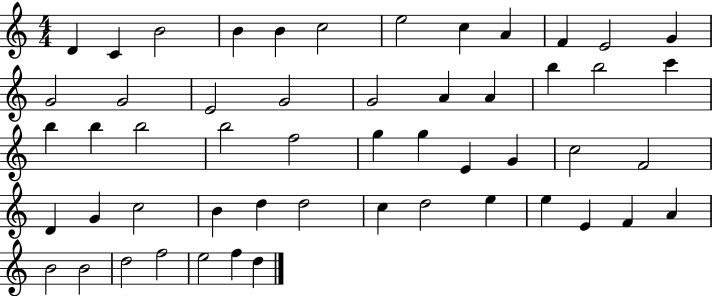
{
  \clef treble
  \numericTimeSignature
  \time 4/4
  \key c \major
  d'4 c'4 b'2 | b'4 b'4 c''2 | e''2 c''4 a'4 | f'4 e'2 g'4 | \break g'2 g'2 | e'2 g'2 | g'2 a'4 a'4 | b''4 b''2 c'''4 | \break b''4 b''4 b''2 | b''2 f''2 | g''4 g''4 e'4 g'4 | c''2 f'2 | \break d'4 g'4 c''2 | b'4 d''4 d''2 | c''4 d''2 e''4 | e''4 e'4 f'4 a'4 | \break b'2 b'2 | d''2 f''2 | e''2 f''4 d''4 | \bar "|."
}